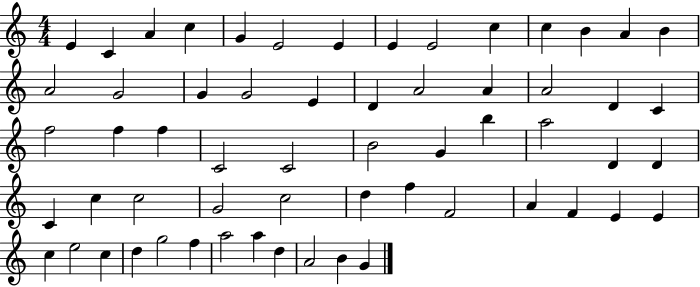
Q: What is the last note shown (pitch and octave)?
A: G4